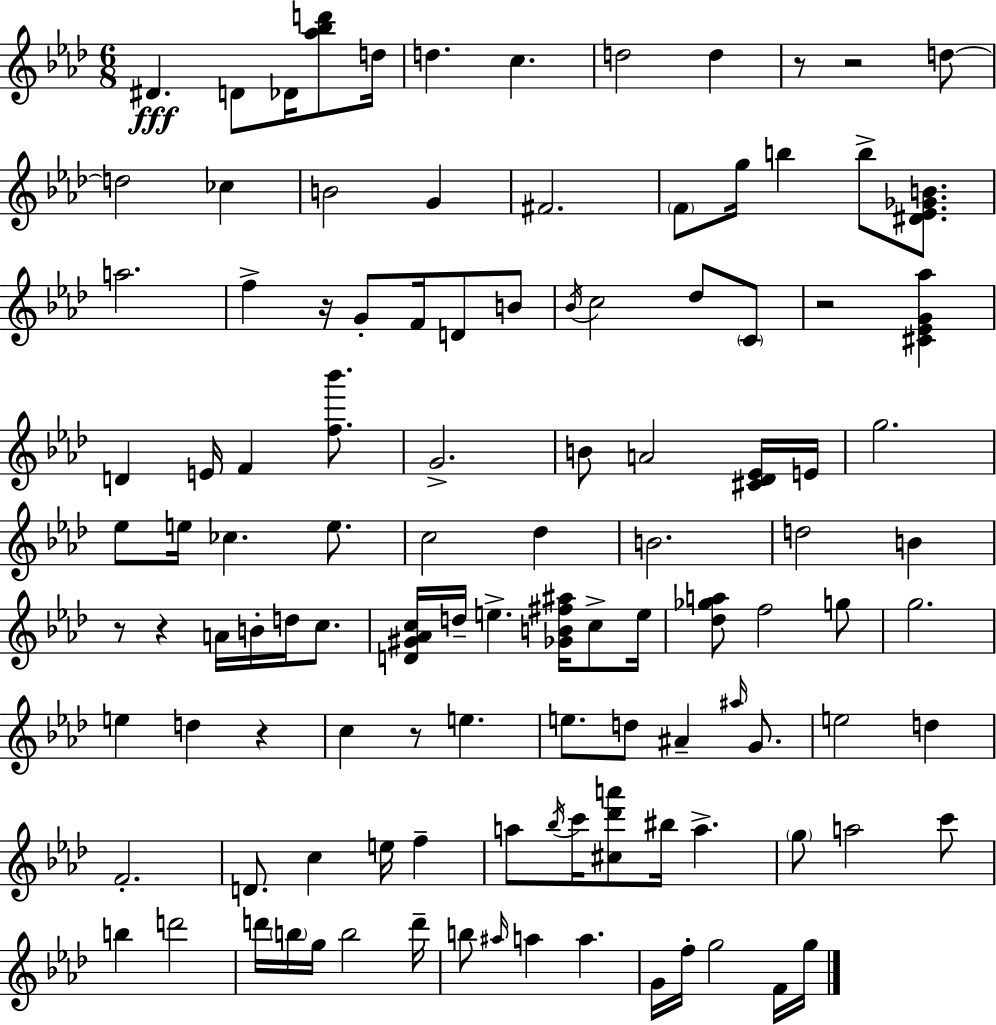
D#4/q. D4/e Db4/s [Ab5,Bb5,D6]/e D5/s D5/q. C5/q. D5/h D5/q R/e R/h D5/e D5/h Cb5/q B4/h G4/q F#4/h. F4/e G5/s B5/q B5/e [D#4,Eb4,Gb4,B4]/e. A5/h. F5/q R/s G4/e F4/s D4/e B4/e {Bb4/s} C5/h Db5/e C4/e R/h [C#4,Eb4,G4,Ab5]/q D4/q E4/s F4/q [F5,Bb6]/e. G4/h. B4/e A4/h [C#4,Db4,Eb4]/s E4/s G5/h. Eb5/e E5/s Cb5/q. E5/e. C5/h Db5/q B4/h. D5/h B4/q R/e R/q A4/s B4/s D5/s C5/e. [D4,G#4,Ab4,C5]/s D5/s E5/q. [Gb4,B4,F#5,A#5]/s C5/e E5/s [Db5,Gb5,A5]/e F5/h G5/e G5/h. E5/q D5/q R/q C5/q R/e E5/q. E5/e. D5/e A#4/q {A#5/s} G4/e. E5/h D5/q F4/h. D4/e. C5/q E5/s F5/q A5/e {Bb5/s} C6/s [C#5,Db6,A6]/e B#5/s A5/q. G5/e A5/h C6/e B5/q D6/h D6/s B5/s G5/s B5/h D6/s B5/e {A#5/s} A5/q A5/q. G4/s F5/s G5/h F4/s G5/s